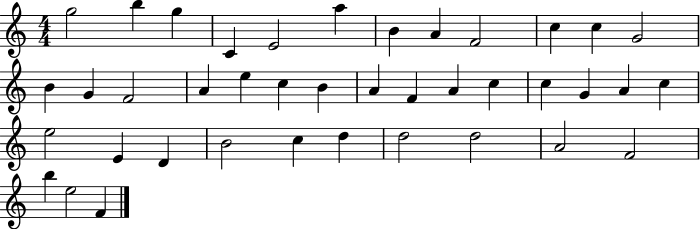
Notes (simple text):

G5/h B5/q G5/q C4/q E4/h A5/q B4/q A4/q F4/h C5/q C5/q G4/h B4/q G4/q F4/h A4/q E5/q C5/q B4/q A4/q F4/q A4/q C5/q C5/q G4/q A4/q C5/q E5/h E4/q D4/q B4/h C5/q D5/q D5/h D5/h A4/h F4/h B5/q E5/h F4/q